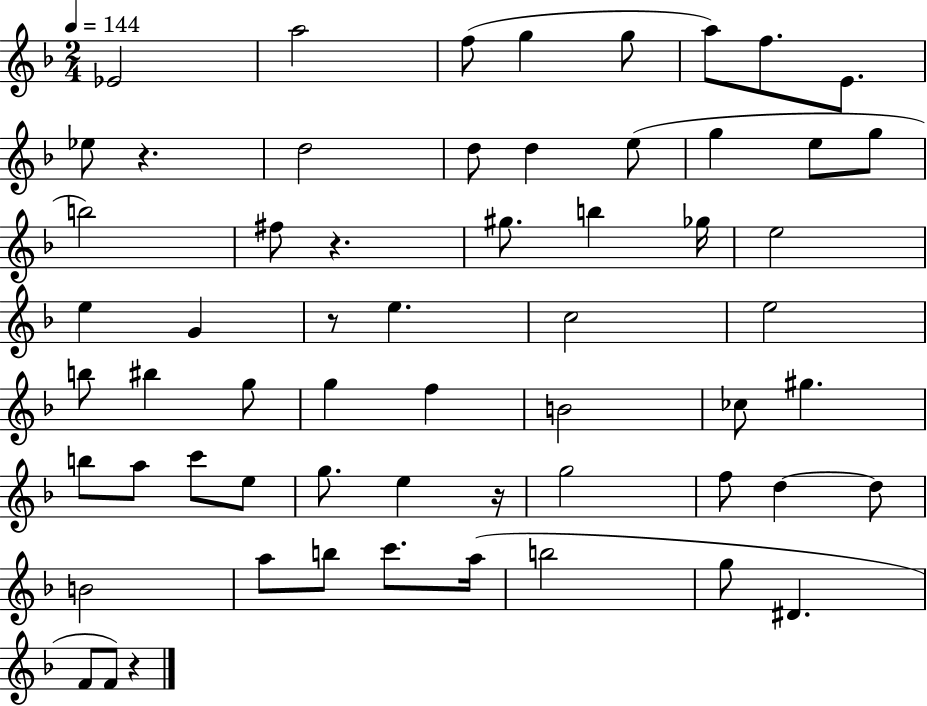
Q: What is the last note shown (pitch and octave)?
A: F4